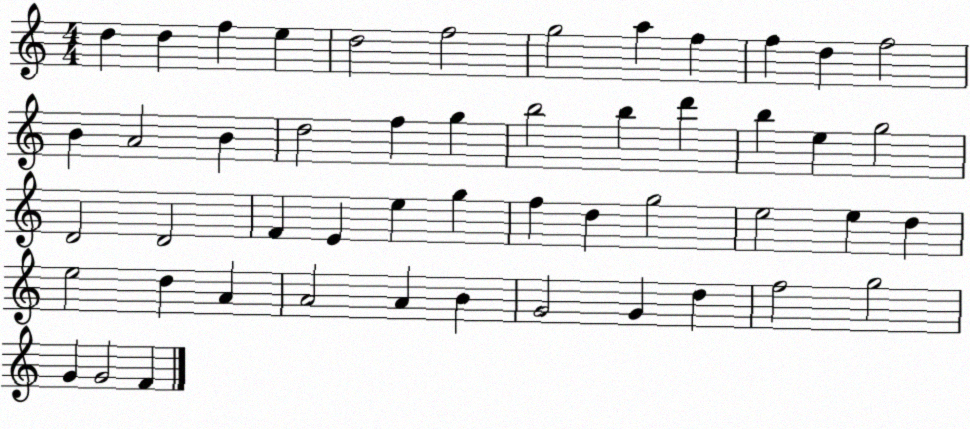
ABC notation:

X:1
T:
M:4/4
L:1/8
K:C
d2 d2 f2 e2 | d4 f4 | g4 a2 f2 | f2 d2 f4 |
B2 A4 B2 | d4 f2 g2 | b4 b2 d'2 | b2 e2 g4 |
D4 D4 | F2 E2 e2 g2 | f2 d2 g4 | e4 e2 d2 |
e4 d2 A2 | A4 A2 B2 | G4 G2 d2 | f4 g4 |
G2 G4 F2 |]